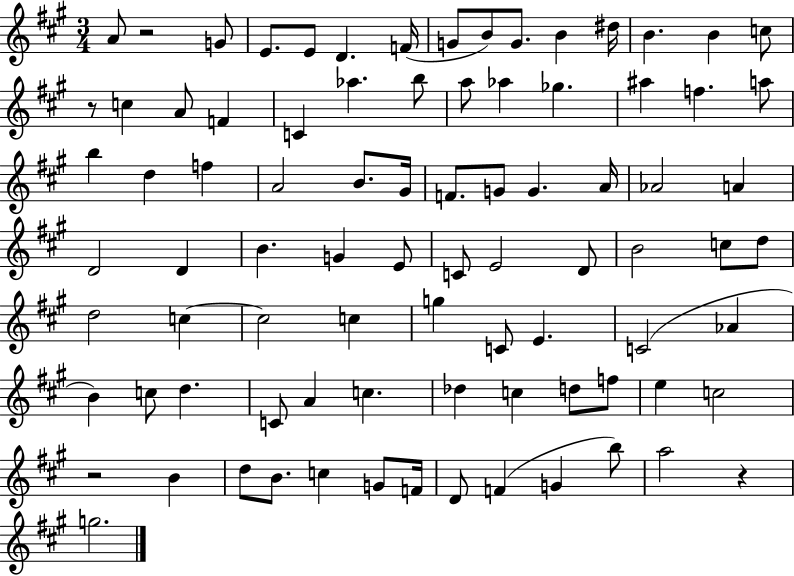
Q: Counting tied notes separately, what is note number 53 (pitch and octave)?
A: C5